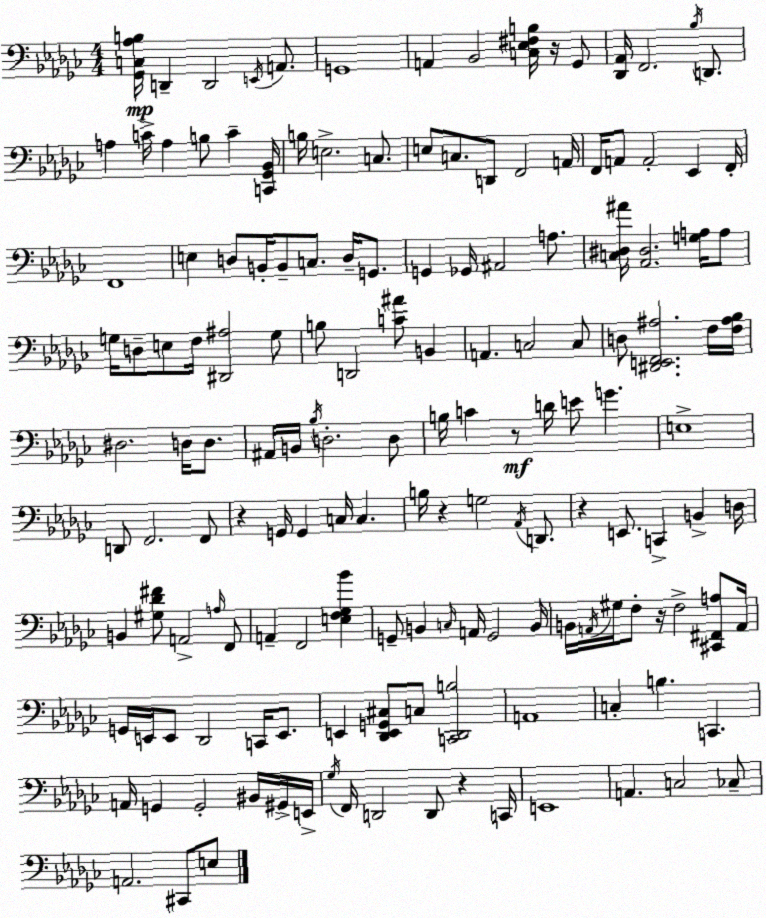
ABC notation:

X:1
T:
M:4/4
L:1/8
K:Ebm clef=bass
!mp![G,,=C,A,=B,]/2 !tenuto!=D,,2 =D,,4 {/=E,,/2} =A,,3/2 | =G,,8 | =A,,2 B,,4 [=C,E,^F,=B,]/2 z/2 G,, | [D,,A,,]/2 F,,6 {/B,/2} =D,,3/2 |
=A,2 !accent!=C/2 =A,2 =B, !tenuto!=C2 [=C,,G,,_B,,]/2 | =B,/2 !accent!=E,6 =C,3/2 | =E, =C,3/2 =D,, F,,4 =A,,/2 | F,,/2 =A,, .=A,,4 E,,2 .F,,/2 |
F,,8 | =E,2 =D, .=B,,/2 !tenuto!=B,, =C,3/2 !tenuto!=D,/2 =G,,3/2 | =G,,2 _G,,/2 ^A,,4 =A,3/2 | [=C,^D,^A]/2 [_A,,^D,]6 [=G,=A,]/2 =A, |
=G,/2 !tenuto!=D, =E, F,/2 [^D,,^A,]4 =G, | =B, =D,,4 [=C^A] =B,,2 | =A,,3 =C,4 =C, | =D, [^D,,=E,,F,,^A,]6 F,/2 [F,^A,B,]/2 |
^D,6 =D,/2 =D,3/2 | ^A,,/2 =B,,/2 {/_B,/2} .=D,6 =D, | =B,/2 =C2 !mf!z =D/2 =E =G3 | !accent!=E,8 |
=D,, F,,6 F,, | z2 =G,,/2 =G,,2 =C,/2 =C,3 | =B,/2 z2 =G,4 {/A,,/2} =D,,3/2 | z2 =E,,3/2 !accent!=C,,2 !accent!=B,,2 =D,/2 |
=B,,2 [^G,D^F] !accent!=A,,4 {=A,/2} =F,, | !tenuto!=A,,2 F,,4 [=E,F,G,B]2 | !tenuto!=G,, =B,,2 {=C,/2} =A,,/2 =G,,4 =B,,/2 | =B,,/2 {/=A,,/2} ^G,/2 .F, z/2 !accent!F,4 [^C,,^F,,=A,] =A,,/2 |
=G,,/2 =E,,/2 =E,, D,,4 =C,,/2 =E,,3/2 | =E,,2 [D,,=E,,=G,,^C,] =C, [=C,,D,,=B,]4 | =A,,8 | .=C,2 =B,3 =C,,3 |
=A,,/2 =G,,2 .=G,,4 ^B,,/2 !accent!^G,,/2 !accent!=E,,/2 | {/G,/2} F,,/2 =D,,4 =D,, z2 =C,,/2 | =E,,8 | =A,,3 =C,4 !tenuto!_C, |
=A,,6 ^C,, =E, |]